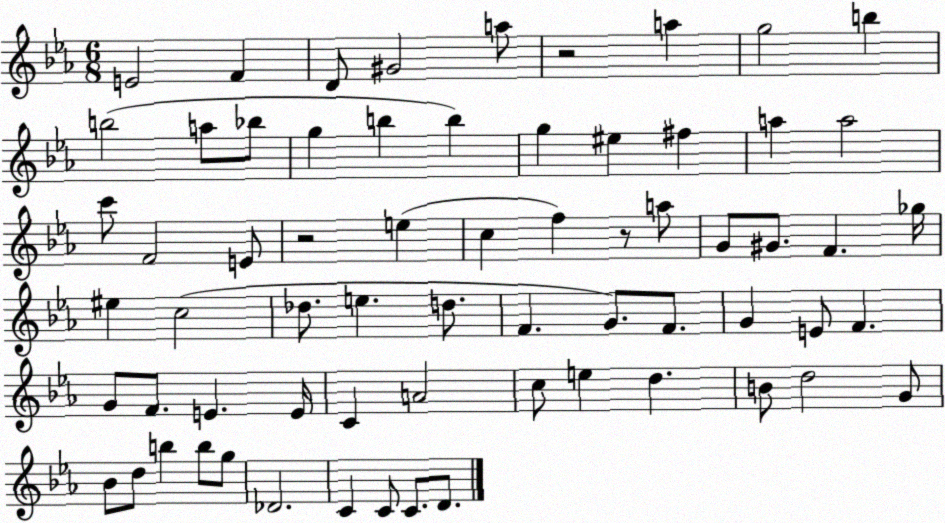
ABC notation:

X:1
T:
M:6/8
L:1/8
K:Eb
=E4 F2 | D ^G4 =a | z4 =a2 | g4 =b2 |
(=b4 =a _b | g2 =b2 =b2) | g2 ^e2 ^f2 | =a2 =a4 |
c' F4 =E | z4 (=e2 | c2 f2) z =a | G ^G3/2 F3 _g/2 |
^e2 (c4 | _d3/2 =e3 =d3/2 | F3 G3/2) F3/2 | G2 =E F3 |
G F3/2 =E3 =E/2 | C2 =A4 | c =e2 d3 | =B d4 G |
B d =b2 =b g | _D6 | C2 C C3/2 D3/2 |]